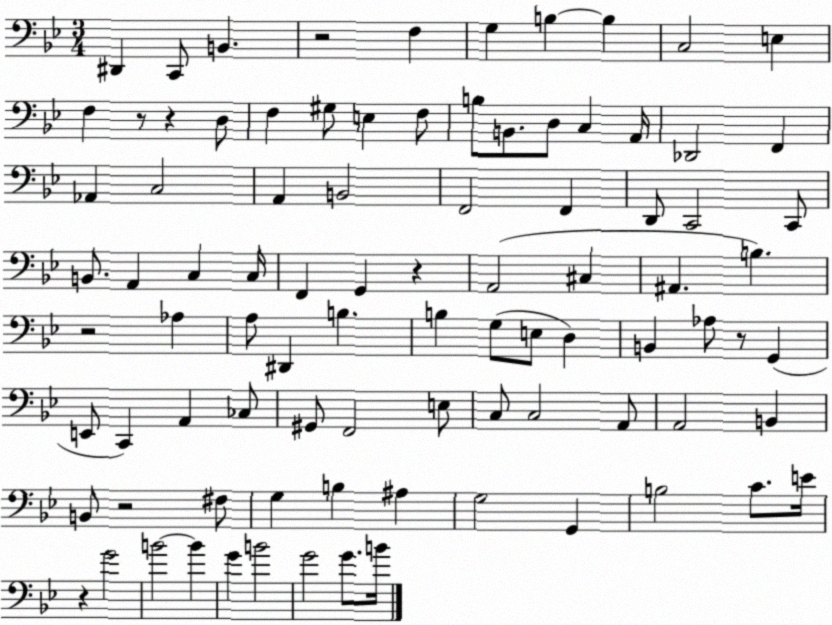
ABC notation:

X:1
T:
M:3/4
L:1/8
K:Bb clef=bass
^D,,2 C,, =B,,3 | z4 F,2 | G,2 =B,2- =B,2 | C,4 =E,2 |
F,2 z z2 D, | F,2 ^G, =E,2 F, | =B, =B,,3/2 D, C,2 A,,/2 | _D,,4 F,,2 |
_A,,2 C,4 | A,,2 =B,,4 | F,,4 F,,2 | D,, C,,4 C,, |
=B,,3/2 A,,2 C,2 C,/2 | F,,2 G,,2 z2 | (A,,4 ^C,2 | ^A,,3 =B,3) |
z4 _A,2 | A, ^D,,2 =B,3 | =B,2 (G, =E, D,2) | =B,,2 _A, z (G,,2 |
=E,, C,,2) A,,2 _C, | ^G,, F,,4 =E, | C, C,4 A,, | A,,4 =B,,2 |
=B,, z4 ^F, | G,2 =B,2 ^A,2 | G,4 G,,2 | =B,4 C3/2 =E/2 |
z2 G4 | =B4- =B2 | G2 =B4 | G4 G3/2 =B/2 |]